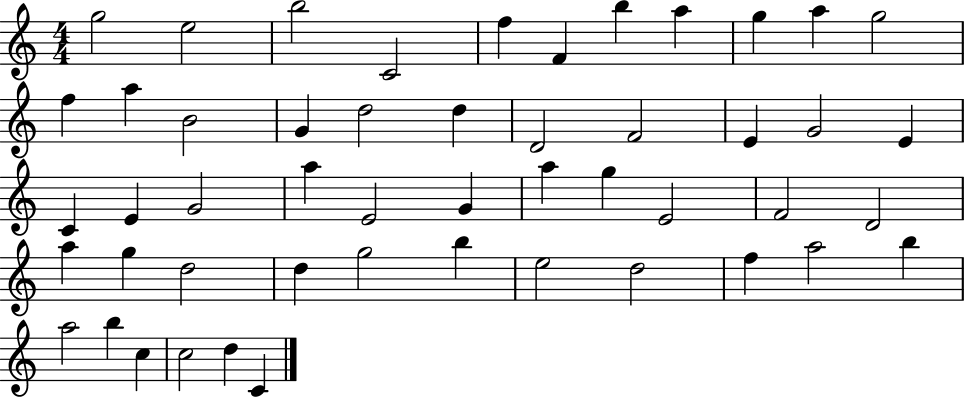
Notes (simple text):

G5/h E5/h B5/h C4/h F5/q F4/q B5/q A5/q G5/q A5/q G5/h F5/q A5/q B4/h G4/q D5/h D5/q D4/h F4/h E4/q G4/h E4/q C4/q E4/q G4/h A5/q E4/h G4/q A5/q G5/q E4/h F4/h D4/h A5/q G5/q D5/h D5/q G5/h B5/q E5/h D5/h F5/q A5/h B5/q A5/h B5/q C5/q C5/h D5/q C4/q